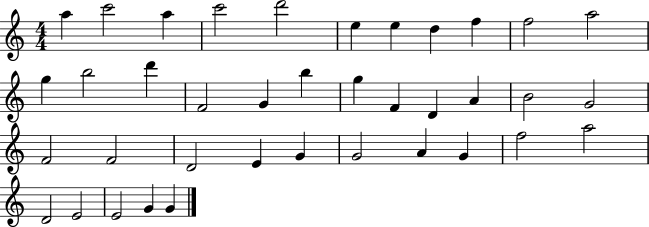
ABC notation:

X:1
T:
M:4/4
L:1/8
K:C
a2 c'4 a2 | c'4 d'4 | e2 e2 d2 f2 | f4 a4 |
g2 b4 d'2 | F4 G2 b2 | g2 F2 D2 A2 | B4 G4 |
F4 F4 | D4 E2 G2 | G4 A2 G2 | f4 a4 |
D4 E4 | E4 G2 G2 |]